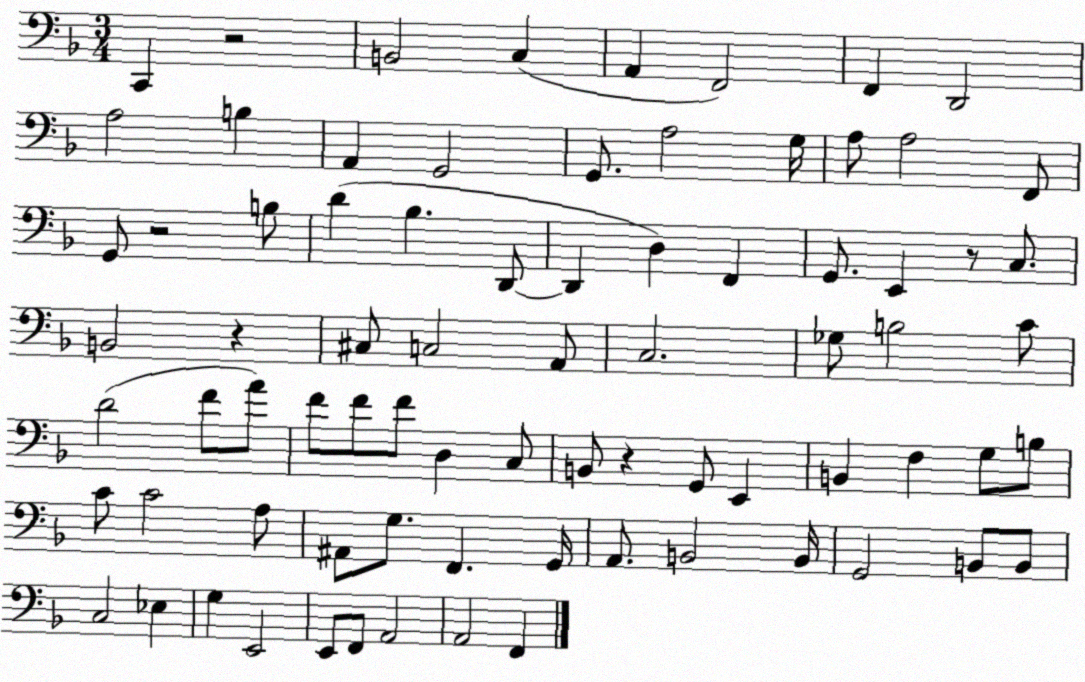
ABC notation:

X:1
T:
M:3/4
L:1/8
K:F clef=bass
C,,2 z4 | =B,,4 (C,2 | A,,2 F,,4) | F,,2 D,,4 |
A,4 =B,2 | A,,2 G,,4 | G,,3/2 A,4 G,/2 | A, A,4 F,, |
G,, z4 =B, | (D2 B,3 D,,- | D,,2 D,2) F,,2 | G,,3/2 E,,2 z C,3/2 |
=B,,4 z2 | ^C, =C,4 A,, | C,6 | _G, =B,4 C |
(D4 F A) | F F F D,2 C, | =B,, z2 G,, E,,2 | =B,,2 F,2 G, =B, |
C C4 A, | ^A,, G,3/2 F,,3 G,,/2 | A,,3/2 =B,,4 =B,,/2 | G,,4 =B,, =B,, |
C,4 _E,2 | G,2 E,,4 | E,, F,, A,,4 | A,,4 F,,2 |]